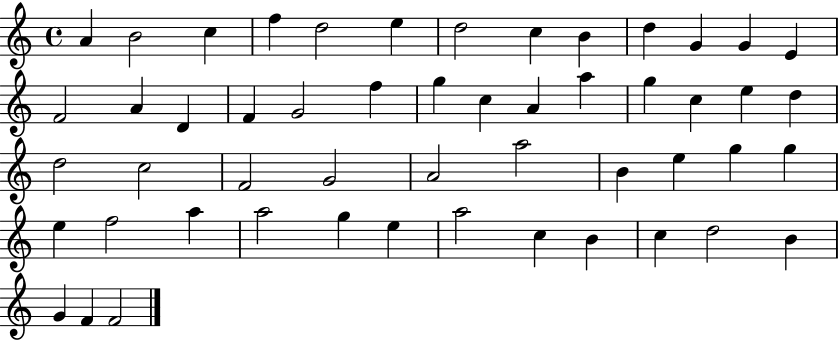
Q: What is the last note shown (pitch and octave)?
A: F4